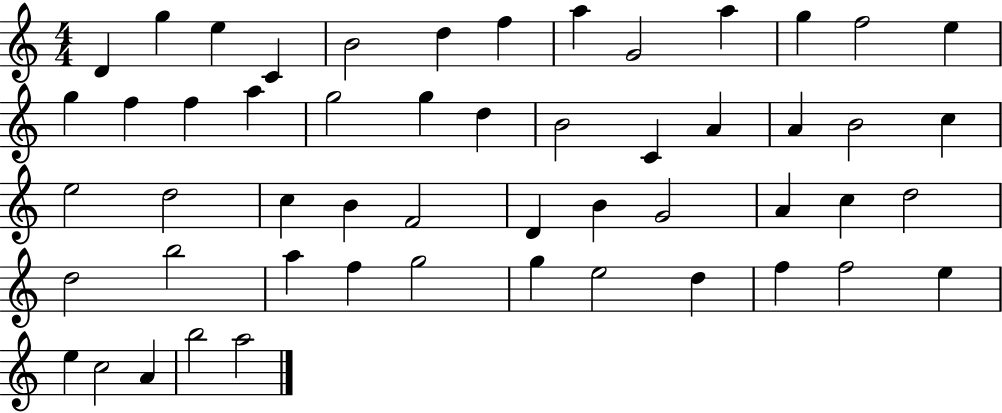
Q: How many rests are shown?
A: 0